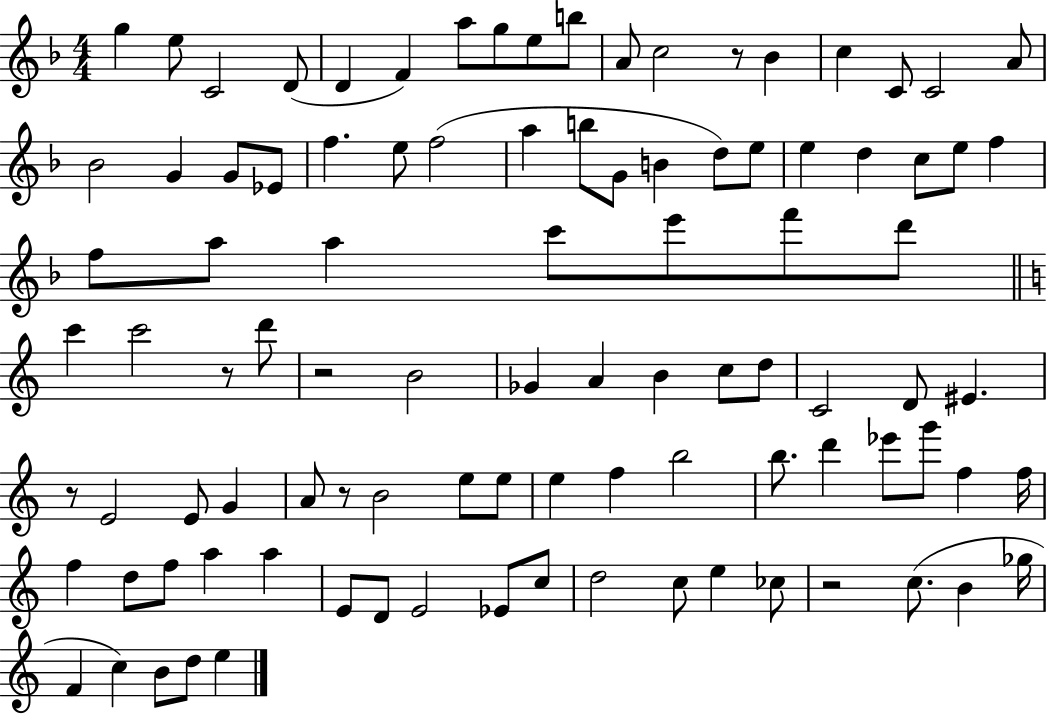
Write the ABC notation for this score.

X:1
T:
M:4/4
L:1/8
K:F
g2 e C4 (D | D2 F2) a g e =b | A c4 z B2 | c2 C C4 A |
B4 G2 G _E | f3 e (f4 | a2 =b G =B2 d) e | e2 d2 c e f2 |
f a a2 c' e' f' d' ||
K:C
c'2 c'4 z d' | z4 B4 | _G2 A2 B2 c d | C4 D ^E3 |
z E4 E G2 | A z B4 e e | e2 f2 b4 | b3/2 d'2 _e' g' f2 f/2 |
f2 d f a2 a2 | E D E4 _E c | d4 c e2 _c | z4 (c3/2 B2 _g/2 |
F2 c2) B d e2 |]